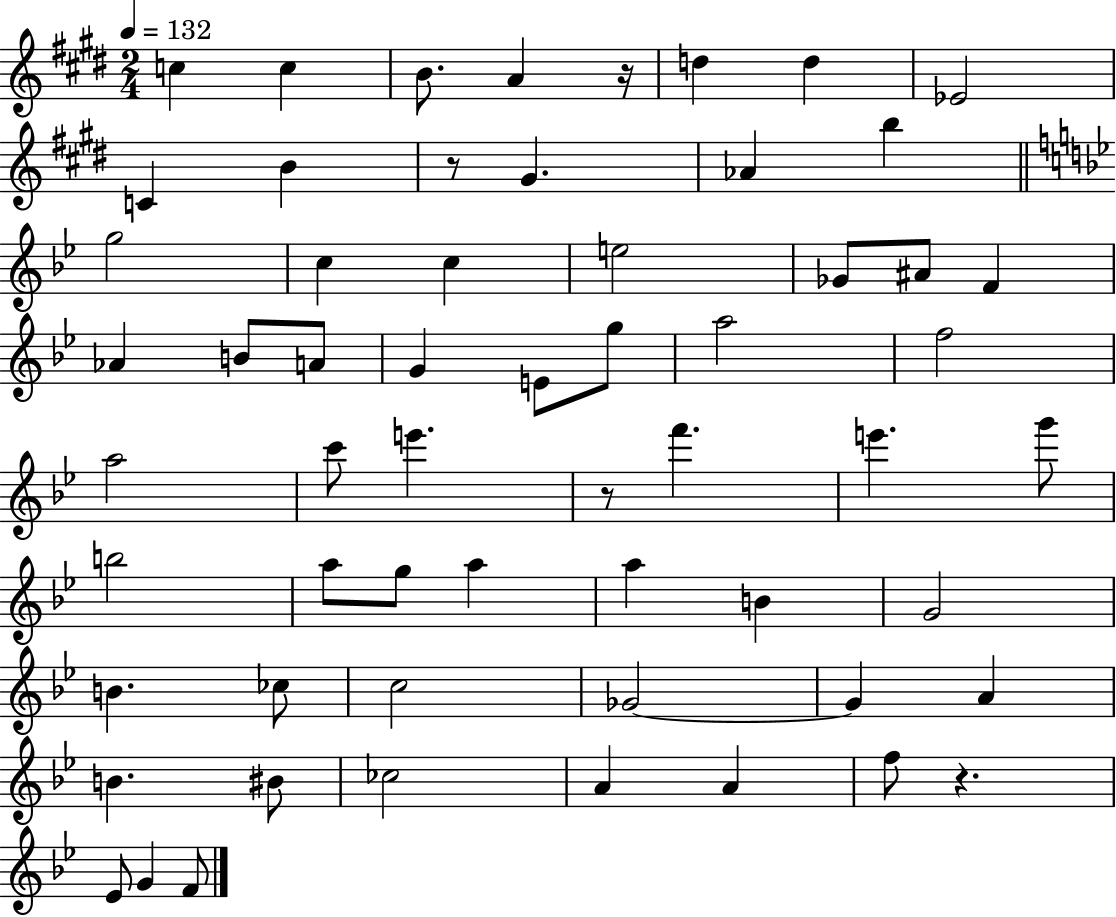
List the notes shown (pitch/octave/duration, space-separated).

C5/q C5/q B4/e. A4/q R/s D5/q D5/q Eb4/h C4/q B4/q R/e G#4/q. Ab4/q B5/q G5/h C5/q C5/q E5/h Gb4/e A#4/e F4/q Ab4/q B4/e A4/e G4/q E4/e G5/e A5/h F5/h A5/h C6/e E6/q. R/e F6/q. E6/q. G6/e B5/h A5/e G5/e A5/q A5/q B4/q G4/h B4/q. Cb5/e C5/h Gb4/h Gb4/q A4/q B4/q. B#4/e Cb5/h A4/q A4/q F5/e R/q. Eb4/e G4/q F4/e